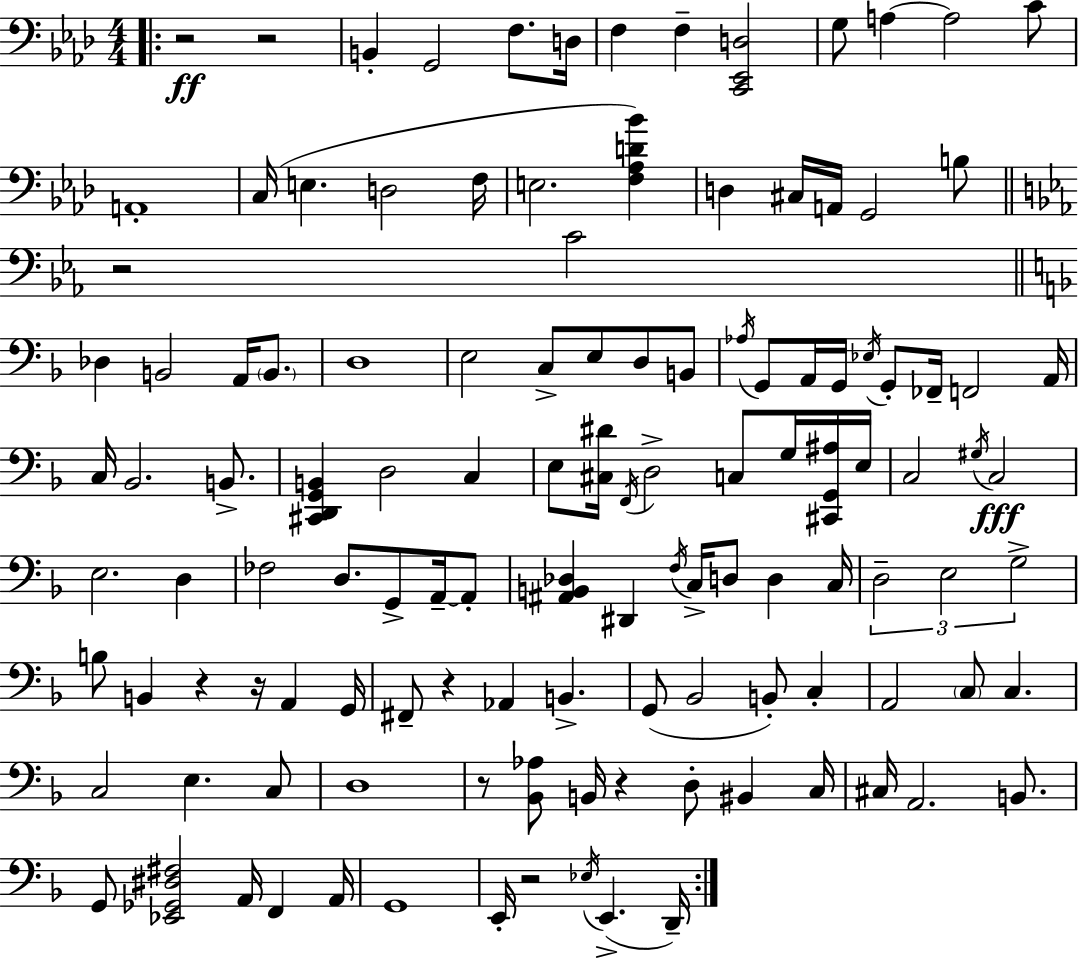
{
  \clef bass
  \numericTimeSignature
  \time 4/4
  \key aes \major
  \repeat volta 2 { \bar ".|:" r2\ff r2 | b,4-. g,2 f8. d16 | f4 f4-- <c, ees, d>2 | g8 a4~ a2 c'8 | \break a,1-. | c16( e4. d2 f16 | e2. <f aes d' bes'>4) | d4 cis16 a,16 g,2 b8 | \break \bar "||" \break \key c \minor r2 c'2 | \bar "||" \break \key f \major des4 b,2 a,16 \parenthesize b,8. | d1 | e2 c8-> e8 d8 b,8 | \acciaccatura { aes16 } g,8 a,16 g,16 \acciaccatura { ees16 } g,8-. fes,16-- f,2 a,16 | \break c16 bes,2. b,8.-> | <cis, d, g, b,>4 d2 c4 | e8 <cis dis'>16 \acciaccatura { f,16 } d2-> c8 g16 <cis, g, ais>16 e16 | c2 \acciaccatura { gis16 }\fff c2 | \break e2. d4 | fes2 d8. g,8-> a,16--~ a,8-. | <ais, b, des>4 dis,4 \acciaccatura { f16 } c16-> d8 d4 c16 | \tuplet 3/2 { d2-- e2 g2-> } | \break b8 b,4 r4 r16 a,4 g,16 | fis,8-- r4 aes,4 b,4.-> | g,8( bes,2 b,8-.) c4-. | a,2 \parenthesize c8 c4. | \break c2 e4. c8 | d1 | r8 <bes, aes>8 b,16 r4 d8-. bis,4 c16 | cis16 a,2. b,8. | \break g,8 <ees, ges, dis fis>2 a,16 f,4 a,16 | g,1 | e,16-. r2 \acciaccatura { ees16 }( e,4.-> d,16--) | }
}